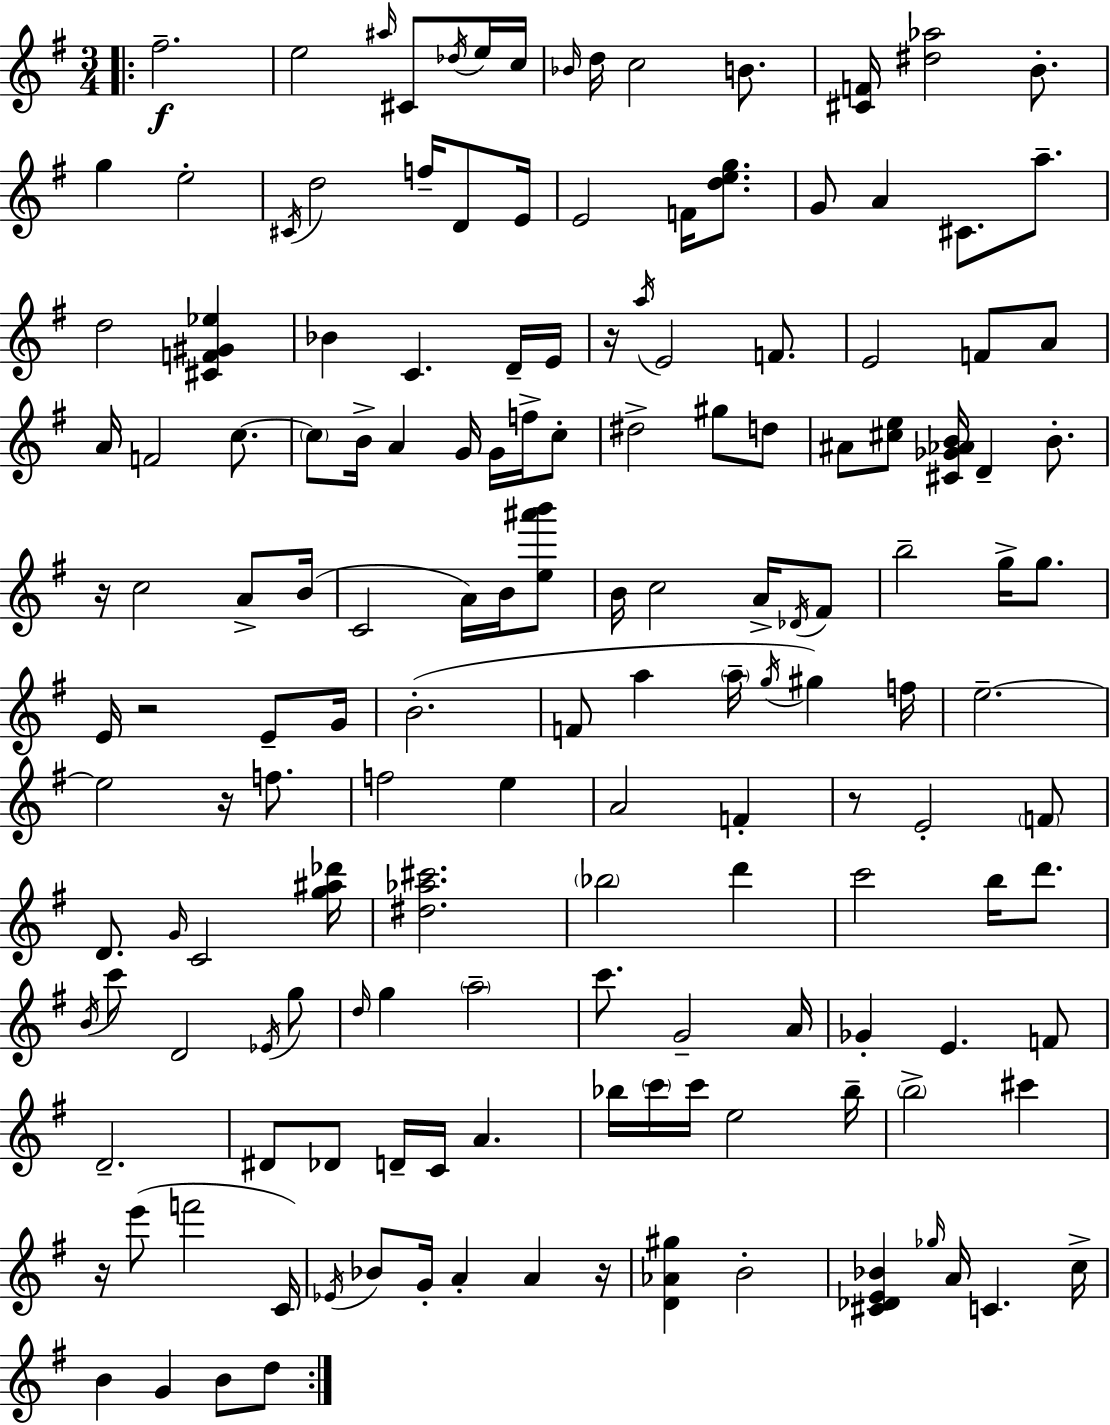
F#5/h. E5/h {A#5/s} C#4/e {Db5/s} E5/s C5/s {Bb4/s} D5/s C5/h B4/e. [C#4,F4]/s [D#5,Ab5]/h B4/e. G5/q E5/h {C#4/s} D5/h F5/s D4/e E4/s E4/h F4/s [D5,E5,G5]/e. G4/e A4/q C#4/e. A5/e. D5/h [C#4,F4,G#4,Eb5]/q Bb4/q C4/q. D4/s E4/s R/s {A5/s} E4/h F4/e. E4/h F4/e A4/e A4/s F4/h C5/e. C5/e B4/s A4/q G4/s G4/s F5/s C5/e D#5/h G#5/e D5/e A#4/e [C#5,E5]/e [C#4,Gb4,Ab4,B4]/s D4/q B4/e. R/s C5/h A4/e B4/s C4/h A4/s B4/s [E5,A#6,B6]/e B4/s C5/h A4/s {Db4/s} F#4/e B5/h G5/s G5/e. E4/s R/h E4/e G4/s B4/h. F4/e A5/q A5/s {G5/s} G#5/q F5/s E5/h. E5/h R/s F5/e. F5/h E5/q A4/h F4/q R/e E4/h F4/e D4/e. {G4/s} C4/h [G5,A#5,Db6]/s [D#5,Ab5,C#6]/h. Bb5/h D6/q C6/h B5/s D6/e. {B4/s} C6/e D4/h {Eb4/s} G5/e {D5/s} G5/q A5/h C6/e. G4/h A4/s Gb4/q E4/q. F4/e D4/h. D#4/e Db4/e D4/s C4/s A4/q. Bb5/s C6/s C6/s E5/h Bb5/s B5/h C#6/q R/s E6/e F6/h C4/s {Eb4/s} Bb4/e G4/s A4/q A4/q R/s [D4,Ab4,G#5]/q B4/h [C#4,Db4,E4,Bb4]/q {Gb5/s} A4/s C4/q. C5/s B4/q G4/q B4/e D5/e